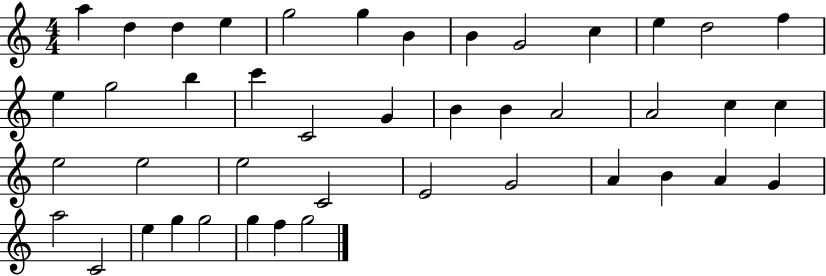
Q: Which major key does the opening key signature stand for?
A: C major